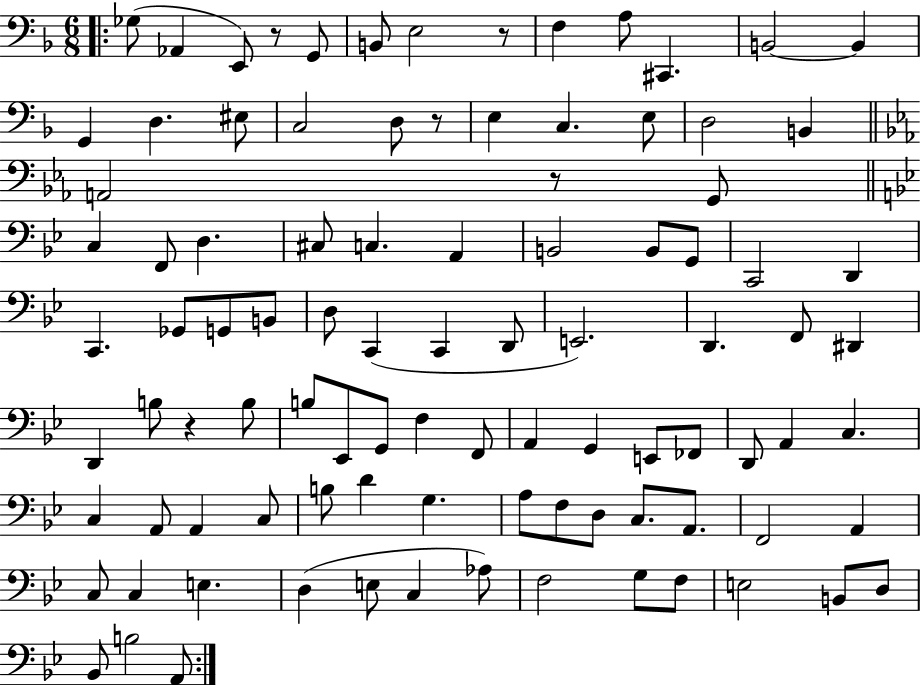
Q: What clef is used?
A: bass